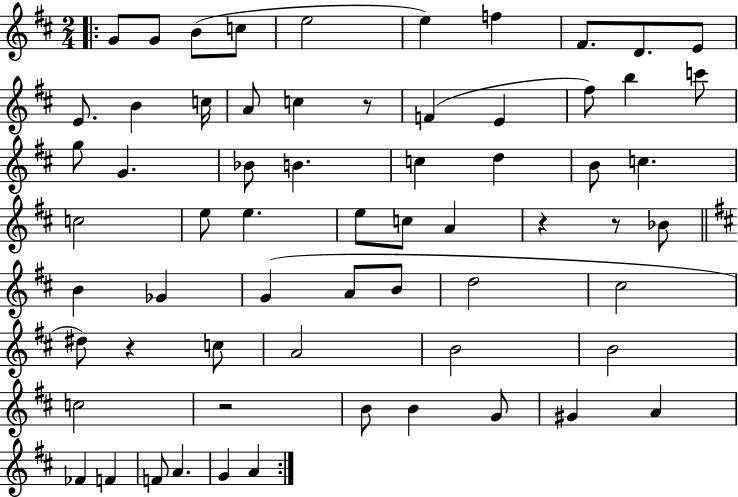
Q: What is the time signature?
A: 2/4